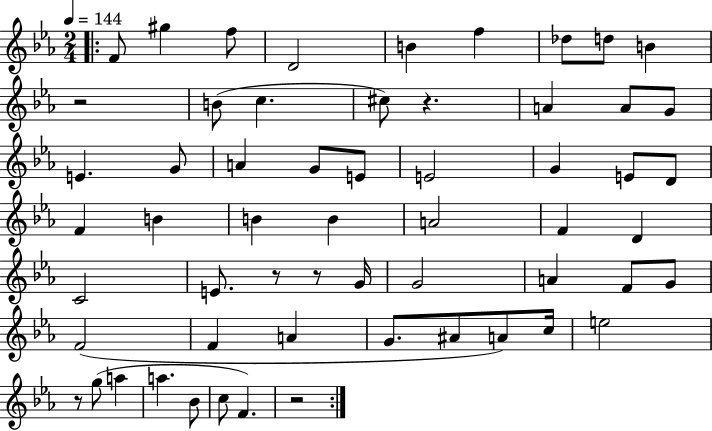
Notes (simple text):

F4/e G#5/q F5/e D4/h B4/q F5/q Db5/e D5/e B4/q R/h B4/e C5/q. C#5/e R/q. A4/q A4/e G4/e E4/q. G4/e A4/q G4/e E4/e E4/h G4/q E4/e D4/e F4/q B4/q B4/q B4/q A4/h F4/q D4/q C4/h E4/e. R/e R/e G4/s G4/h A4/q F4/e G4/e F4/h F4/q A4/q G4/e. A#4/e A4/e C5/s E5/h R/e G5/e A5/q A5/q. Bb4/e C5/e F4/q. R/h